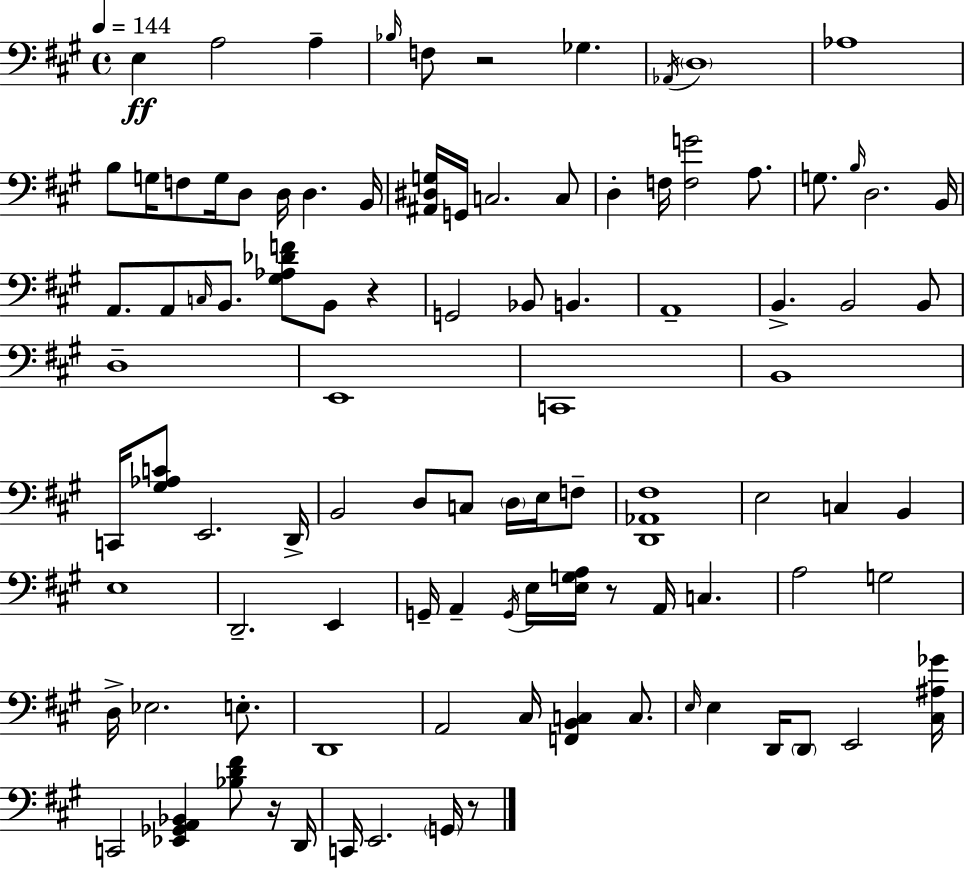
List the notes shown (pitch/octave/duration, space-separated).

E3/q A3/h A3/q {Bb3/s} F3/e R/h Gb3/q. {Ab2/s} D3/w Ab3/w B3/e G3/s F3/e G3/s D3/e D3/s D3/q. B2/s [A#2,D#3,G3]/s G2/s C3/h. C3/e D3/q F3/s [F3,G4]/h A3/e. G3/e. {B3/s} D3/h. B2/s A2/e. A2/e {C3/s} B2/e. [G#3,Ab3,Db4,F4]/e B2/e R/q G2/h Bb2/e B2/q. A2/w B2/q. B2/h B2/e D3/w E2/w C2/w B2/w C2/s [G#3,Ab3,C4]/e E2/h. D2/s B2/h D3/e C3/e D3/s E3/s F3/e [D2,Ab2,F#3]/w E3/h C3/q B2/q E3/w D2/h. E2/q G2/s A2/q {G2/s} E3/s [E3,G3,A3]/s R/e A2/s C3/q. A3/h G3/h D3/s Eb3/h. E3/e. D2/w A2/h C#3/s [F2,B2,C3]/q C3/e. {E3/s} E3/q D2/s D2/e E2/h [C#3,A#3,Gb4]/s C2/h [Eb2,Gb2,A2,Bb2]/q [Bb3,D4,F#4]/e R/s D2/s C2/s E2/h. G2/s R/e